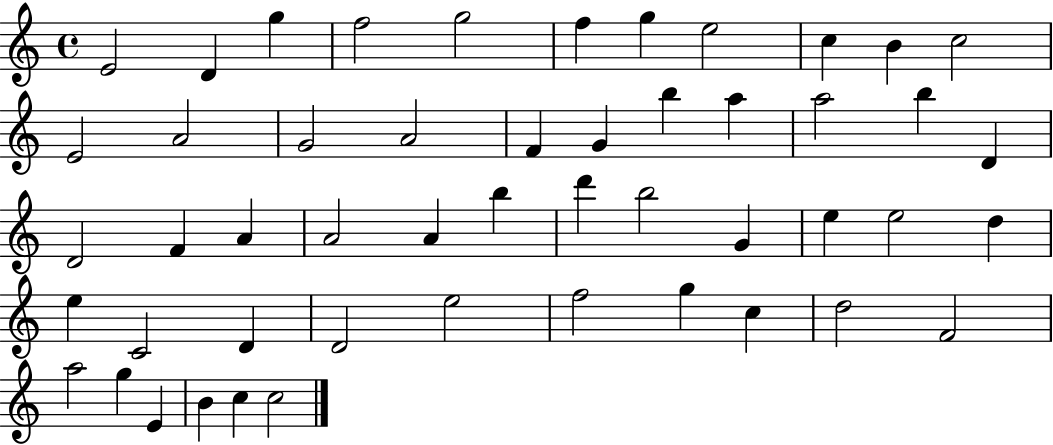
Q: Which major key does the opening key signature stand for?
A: C major